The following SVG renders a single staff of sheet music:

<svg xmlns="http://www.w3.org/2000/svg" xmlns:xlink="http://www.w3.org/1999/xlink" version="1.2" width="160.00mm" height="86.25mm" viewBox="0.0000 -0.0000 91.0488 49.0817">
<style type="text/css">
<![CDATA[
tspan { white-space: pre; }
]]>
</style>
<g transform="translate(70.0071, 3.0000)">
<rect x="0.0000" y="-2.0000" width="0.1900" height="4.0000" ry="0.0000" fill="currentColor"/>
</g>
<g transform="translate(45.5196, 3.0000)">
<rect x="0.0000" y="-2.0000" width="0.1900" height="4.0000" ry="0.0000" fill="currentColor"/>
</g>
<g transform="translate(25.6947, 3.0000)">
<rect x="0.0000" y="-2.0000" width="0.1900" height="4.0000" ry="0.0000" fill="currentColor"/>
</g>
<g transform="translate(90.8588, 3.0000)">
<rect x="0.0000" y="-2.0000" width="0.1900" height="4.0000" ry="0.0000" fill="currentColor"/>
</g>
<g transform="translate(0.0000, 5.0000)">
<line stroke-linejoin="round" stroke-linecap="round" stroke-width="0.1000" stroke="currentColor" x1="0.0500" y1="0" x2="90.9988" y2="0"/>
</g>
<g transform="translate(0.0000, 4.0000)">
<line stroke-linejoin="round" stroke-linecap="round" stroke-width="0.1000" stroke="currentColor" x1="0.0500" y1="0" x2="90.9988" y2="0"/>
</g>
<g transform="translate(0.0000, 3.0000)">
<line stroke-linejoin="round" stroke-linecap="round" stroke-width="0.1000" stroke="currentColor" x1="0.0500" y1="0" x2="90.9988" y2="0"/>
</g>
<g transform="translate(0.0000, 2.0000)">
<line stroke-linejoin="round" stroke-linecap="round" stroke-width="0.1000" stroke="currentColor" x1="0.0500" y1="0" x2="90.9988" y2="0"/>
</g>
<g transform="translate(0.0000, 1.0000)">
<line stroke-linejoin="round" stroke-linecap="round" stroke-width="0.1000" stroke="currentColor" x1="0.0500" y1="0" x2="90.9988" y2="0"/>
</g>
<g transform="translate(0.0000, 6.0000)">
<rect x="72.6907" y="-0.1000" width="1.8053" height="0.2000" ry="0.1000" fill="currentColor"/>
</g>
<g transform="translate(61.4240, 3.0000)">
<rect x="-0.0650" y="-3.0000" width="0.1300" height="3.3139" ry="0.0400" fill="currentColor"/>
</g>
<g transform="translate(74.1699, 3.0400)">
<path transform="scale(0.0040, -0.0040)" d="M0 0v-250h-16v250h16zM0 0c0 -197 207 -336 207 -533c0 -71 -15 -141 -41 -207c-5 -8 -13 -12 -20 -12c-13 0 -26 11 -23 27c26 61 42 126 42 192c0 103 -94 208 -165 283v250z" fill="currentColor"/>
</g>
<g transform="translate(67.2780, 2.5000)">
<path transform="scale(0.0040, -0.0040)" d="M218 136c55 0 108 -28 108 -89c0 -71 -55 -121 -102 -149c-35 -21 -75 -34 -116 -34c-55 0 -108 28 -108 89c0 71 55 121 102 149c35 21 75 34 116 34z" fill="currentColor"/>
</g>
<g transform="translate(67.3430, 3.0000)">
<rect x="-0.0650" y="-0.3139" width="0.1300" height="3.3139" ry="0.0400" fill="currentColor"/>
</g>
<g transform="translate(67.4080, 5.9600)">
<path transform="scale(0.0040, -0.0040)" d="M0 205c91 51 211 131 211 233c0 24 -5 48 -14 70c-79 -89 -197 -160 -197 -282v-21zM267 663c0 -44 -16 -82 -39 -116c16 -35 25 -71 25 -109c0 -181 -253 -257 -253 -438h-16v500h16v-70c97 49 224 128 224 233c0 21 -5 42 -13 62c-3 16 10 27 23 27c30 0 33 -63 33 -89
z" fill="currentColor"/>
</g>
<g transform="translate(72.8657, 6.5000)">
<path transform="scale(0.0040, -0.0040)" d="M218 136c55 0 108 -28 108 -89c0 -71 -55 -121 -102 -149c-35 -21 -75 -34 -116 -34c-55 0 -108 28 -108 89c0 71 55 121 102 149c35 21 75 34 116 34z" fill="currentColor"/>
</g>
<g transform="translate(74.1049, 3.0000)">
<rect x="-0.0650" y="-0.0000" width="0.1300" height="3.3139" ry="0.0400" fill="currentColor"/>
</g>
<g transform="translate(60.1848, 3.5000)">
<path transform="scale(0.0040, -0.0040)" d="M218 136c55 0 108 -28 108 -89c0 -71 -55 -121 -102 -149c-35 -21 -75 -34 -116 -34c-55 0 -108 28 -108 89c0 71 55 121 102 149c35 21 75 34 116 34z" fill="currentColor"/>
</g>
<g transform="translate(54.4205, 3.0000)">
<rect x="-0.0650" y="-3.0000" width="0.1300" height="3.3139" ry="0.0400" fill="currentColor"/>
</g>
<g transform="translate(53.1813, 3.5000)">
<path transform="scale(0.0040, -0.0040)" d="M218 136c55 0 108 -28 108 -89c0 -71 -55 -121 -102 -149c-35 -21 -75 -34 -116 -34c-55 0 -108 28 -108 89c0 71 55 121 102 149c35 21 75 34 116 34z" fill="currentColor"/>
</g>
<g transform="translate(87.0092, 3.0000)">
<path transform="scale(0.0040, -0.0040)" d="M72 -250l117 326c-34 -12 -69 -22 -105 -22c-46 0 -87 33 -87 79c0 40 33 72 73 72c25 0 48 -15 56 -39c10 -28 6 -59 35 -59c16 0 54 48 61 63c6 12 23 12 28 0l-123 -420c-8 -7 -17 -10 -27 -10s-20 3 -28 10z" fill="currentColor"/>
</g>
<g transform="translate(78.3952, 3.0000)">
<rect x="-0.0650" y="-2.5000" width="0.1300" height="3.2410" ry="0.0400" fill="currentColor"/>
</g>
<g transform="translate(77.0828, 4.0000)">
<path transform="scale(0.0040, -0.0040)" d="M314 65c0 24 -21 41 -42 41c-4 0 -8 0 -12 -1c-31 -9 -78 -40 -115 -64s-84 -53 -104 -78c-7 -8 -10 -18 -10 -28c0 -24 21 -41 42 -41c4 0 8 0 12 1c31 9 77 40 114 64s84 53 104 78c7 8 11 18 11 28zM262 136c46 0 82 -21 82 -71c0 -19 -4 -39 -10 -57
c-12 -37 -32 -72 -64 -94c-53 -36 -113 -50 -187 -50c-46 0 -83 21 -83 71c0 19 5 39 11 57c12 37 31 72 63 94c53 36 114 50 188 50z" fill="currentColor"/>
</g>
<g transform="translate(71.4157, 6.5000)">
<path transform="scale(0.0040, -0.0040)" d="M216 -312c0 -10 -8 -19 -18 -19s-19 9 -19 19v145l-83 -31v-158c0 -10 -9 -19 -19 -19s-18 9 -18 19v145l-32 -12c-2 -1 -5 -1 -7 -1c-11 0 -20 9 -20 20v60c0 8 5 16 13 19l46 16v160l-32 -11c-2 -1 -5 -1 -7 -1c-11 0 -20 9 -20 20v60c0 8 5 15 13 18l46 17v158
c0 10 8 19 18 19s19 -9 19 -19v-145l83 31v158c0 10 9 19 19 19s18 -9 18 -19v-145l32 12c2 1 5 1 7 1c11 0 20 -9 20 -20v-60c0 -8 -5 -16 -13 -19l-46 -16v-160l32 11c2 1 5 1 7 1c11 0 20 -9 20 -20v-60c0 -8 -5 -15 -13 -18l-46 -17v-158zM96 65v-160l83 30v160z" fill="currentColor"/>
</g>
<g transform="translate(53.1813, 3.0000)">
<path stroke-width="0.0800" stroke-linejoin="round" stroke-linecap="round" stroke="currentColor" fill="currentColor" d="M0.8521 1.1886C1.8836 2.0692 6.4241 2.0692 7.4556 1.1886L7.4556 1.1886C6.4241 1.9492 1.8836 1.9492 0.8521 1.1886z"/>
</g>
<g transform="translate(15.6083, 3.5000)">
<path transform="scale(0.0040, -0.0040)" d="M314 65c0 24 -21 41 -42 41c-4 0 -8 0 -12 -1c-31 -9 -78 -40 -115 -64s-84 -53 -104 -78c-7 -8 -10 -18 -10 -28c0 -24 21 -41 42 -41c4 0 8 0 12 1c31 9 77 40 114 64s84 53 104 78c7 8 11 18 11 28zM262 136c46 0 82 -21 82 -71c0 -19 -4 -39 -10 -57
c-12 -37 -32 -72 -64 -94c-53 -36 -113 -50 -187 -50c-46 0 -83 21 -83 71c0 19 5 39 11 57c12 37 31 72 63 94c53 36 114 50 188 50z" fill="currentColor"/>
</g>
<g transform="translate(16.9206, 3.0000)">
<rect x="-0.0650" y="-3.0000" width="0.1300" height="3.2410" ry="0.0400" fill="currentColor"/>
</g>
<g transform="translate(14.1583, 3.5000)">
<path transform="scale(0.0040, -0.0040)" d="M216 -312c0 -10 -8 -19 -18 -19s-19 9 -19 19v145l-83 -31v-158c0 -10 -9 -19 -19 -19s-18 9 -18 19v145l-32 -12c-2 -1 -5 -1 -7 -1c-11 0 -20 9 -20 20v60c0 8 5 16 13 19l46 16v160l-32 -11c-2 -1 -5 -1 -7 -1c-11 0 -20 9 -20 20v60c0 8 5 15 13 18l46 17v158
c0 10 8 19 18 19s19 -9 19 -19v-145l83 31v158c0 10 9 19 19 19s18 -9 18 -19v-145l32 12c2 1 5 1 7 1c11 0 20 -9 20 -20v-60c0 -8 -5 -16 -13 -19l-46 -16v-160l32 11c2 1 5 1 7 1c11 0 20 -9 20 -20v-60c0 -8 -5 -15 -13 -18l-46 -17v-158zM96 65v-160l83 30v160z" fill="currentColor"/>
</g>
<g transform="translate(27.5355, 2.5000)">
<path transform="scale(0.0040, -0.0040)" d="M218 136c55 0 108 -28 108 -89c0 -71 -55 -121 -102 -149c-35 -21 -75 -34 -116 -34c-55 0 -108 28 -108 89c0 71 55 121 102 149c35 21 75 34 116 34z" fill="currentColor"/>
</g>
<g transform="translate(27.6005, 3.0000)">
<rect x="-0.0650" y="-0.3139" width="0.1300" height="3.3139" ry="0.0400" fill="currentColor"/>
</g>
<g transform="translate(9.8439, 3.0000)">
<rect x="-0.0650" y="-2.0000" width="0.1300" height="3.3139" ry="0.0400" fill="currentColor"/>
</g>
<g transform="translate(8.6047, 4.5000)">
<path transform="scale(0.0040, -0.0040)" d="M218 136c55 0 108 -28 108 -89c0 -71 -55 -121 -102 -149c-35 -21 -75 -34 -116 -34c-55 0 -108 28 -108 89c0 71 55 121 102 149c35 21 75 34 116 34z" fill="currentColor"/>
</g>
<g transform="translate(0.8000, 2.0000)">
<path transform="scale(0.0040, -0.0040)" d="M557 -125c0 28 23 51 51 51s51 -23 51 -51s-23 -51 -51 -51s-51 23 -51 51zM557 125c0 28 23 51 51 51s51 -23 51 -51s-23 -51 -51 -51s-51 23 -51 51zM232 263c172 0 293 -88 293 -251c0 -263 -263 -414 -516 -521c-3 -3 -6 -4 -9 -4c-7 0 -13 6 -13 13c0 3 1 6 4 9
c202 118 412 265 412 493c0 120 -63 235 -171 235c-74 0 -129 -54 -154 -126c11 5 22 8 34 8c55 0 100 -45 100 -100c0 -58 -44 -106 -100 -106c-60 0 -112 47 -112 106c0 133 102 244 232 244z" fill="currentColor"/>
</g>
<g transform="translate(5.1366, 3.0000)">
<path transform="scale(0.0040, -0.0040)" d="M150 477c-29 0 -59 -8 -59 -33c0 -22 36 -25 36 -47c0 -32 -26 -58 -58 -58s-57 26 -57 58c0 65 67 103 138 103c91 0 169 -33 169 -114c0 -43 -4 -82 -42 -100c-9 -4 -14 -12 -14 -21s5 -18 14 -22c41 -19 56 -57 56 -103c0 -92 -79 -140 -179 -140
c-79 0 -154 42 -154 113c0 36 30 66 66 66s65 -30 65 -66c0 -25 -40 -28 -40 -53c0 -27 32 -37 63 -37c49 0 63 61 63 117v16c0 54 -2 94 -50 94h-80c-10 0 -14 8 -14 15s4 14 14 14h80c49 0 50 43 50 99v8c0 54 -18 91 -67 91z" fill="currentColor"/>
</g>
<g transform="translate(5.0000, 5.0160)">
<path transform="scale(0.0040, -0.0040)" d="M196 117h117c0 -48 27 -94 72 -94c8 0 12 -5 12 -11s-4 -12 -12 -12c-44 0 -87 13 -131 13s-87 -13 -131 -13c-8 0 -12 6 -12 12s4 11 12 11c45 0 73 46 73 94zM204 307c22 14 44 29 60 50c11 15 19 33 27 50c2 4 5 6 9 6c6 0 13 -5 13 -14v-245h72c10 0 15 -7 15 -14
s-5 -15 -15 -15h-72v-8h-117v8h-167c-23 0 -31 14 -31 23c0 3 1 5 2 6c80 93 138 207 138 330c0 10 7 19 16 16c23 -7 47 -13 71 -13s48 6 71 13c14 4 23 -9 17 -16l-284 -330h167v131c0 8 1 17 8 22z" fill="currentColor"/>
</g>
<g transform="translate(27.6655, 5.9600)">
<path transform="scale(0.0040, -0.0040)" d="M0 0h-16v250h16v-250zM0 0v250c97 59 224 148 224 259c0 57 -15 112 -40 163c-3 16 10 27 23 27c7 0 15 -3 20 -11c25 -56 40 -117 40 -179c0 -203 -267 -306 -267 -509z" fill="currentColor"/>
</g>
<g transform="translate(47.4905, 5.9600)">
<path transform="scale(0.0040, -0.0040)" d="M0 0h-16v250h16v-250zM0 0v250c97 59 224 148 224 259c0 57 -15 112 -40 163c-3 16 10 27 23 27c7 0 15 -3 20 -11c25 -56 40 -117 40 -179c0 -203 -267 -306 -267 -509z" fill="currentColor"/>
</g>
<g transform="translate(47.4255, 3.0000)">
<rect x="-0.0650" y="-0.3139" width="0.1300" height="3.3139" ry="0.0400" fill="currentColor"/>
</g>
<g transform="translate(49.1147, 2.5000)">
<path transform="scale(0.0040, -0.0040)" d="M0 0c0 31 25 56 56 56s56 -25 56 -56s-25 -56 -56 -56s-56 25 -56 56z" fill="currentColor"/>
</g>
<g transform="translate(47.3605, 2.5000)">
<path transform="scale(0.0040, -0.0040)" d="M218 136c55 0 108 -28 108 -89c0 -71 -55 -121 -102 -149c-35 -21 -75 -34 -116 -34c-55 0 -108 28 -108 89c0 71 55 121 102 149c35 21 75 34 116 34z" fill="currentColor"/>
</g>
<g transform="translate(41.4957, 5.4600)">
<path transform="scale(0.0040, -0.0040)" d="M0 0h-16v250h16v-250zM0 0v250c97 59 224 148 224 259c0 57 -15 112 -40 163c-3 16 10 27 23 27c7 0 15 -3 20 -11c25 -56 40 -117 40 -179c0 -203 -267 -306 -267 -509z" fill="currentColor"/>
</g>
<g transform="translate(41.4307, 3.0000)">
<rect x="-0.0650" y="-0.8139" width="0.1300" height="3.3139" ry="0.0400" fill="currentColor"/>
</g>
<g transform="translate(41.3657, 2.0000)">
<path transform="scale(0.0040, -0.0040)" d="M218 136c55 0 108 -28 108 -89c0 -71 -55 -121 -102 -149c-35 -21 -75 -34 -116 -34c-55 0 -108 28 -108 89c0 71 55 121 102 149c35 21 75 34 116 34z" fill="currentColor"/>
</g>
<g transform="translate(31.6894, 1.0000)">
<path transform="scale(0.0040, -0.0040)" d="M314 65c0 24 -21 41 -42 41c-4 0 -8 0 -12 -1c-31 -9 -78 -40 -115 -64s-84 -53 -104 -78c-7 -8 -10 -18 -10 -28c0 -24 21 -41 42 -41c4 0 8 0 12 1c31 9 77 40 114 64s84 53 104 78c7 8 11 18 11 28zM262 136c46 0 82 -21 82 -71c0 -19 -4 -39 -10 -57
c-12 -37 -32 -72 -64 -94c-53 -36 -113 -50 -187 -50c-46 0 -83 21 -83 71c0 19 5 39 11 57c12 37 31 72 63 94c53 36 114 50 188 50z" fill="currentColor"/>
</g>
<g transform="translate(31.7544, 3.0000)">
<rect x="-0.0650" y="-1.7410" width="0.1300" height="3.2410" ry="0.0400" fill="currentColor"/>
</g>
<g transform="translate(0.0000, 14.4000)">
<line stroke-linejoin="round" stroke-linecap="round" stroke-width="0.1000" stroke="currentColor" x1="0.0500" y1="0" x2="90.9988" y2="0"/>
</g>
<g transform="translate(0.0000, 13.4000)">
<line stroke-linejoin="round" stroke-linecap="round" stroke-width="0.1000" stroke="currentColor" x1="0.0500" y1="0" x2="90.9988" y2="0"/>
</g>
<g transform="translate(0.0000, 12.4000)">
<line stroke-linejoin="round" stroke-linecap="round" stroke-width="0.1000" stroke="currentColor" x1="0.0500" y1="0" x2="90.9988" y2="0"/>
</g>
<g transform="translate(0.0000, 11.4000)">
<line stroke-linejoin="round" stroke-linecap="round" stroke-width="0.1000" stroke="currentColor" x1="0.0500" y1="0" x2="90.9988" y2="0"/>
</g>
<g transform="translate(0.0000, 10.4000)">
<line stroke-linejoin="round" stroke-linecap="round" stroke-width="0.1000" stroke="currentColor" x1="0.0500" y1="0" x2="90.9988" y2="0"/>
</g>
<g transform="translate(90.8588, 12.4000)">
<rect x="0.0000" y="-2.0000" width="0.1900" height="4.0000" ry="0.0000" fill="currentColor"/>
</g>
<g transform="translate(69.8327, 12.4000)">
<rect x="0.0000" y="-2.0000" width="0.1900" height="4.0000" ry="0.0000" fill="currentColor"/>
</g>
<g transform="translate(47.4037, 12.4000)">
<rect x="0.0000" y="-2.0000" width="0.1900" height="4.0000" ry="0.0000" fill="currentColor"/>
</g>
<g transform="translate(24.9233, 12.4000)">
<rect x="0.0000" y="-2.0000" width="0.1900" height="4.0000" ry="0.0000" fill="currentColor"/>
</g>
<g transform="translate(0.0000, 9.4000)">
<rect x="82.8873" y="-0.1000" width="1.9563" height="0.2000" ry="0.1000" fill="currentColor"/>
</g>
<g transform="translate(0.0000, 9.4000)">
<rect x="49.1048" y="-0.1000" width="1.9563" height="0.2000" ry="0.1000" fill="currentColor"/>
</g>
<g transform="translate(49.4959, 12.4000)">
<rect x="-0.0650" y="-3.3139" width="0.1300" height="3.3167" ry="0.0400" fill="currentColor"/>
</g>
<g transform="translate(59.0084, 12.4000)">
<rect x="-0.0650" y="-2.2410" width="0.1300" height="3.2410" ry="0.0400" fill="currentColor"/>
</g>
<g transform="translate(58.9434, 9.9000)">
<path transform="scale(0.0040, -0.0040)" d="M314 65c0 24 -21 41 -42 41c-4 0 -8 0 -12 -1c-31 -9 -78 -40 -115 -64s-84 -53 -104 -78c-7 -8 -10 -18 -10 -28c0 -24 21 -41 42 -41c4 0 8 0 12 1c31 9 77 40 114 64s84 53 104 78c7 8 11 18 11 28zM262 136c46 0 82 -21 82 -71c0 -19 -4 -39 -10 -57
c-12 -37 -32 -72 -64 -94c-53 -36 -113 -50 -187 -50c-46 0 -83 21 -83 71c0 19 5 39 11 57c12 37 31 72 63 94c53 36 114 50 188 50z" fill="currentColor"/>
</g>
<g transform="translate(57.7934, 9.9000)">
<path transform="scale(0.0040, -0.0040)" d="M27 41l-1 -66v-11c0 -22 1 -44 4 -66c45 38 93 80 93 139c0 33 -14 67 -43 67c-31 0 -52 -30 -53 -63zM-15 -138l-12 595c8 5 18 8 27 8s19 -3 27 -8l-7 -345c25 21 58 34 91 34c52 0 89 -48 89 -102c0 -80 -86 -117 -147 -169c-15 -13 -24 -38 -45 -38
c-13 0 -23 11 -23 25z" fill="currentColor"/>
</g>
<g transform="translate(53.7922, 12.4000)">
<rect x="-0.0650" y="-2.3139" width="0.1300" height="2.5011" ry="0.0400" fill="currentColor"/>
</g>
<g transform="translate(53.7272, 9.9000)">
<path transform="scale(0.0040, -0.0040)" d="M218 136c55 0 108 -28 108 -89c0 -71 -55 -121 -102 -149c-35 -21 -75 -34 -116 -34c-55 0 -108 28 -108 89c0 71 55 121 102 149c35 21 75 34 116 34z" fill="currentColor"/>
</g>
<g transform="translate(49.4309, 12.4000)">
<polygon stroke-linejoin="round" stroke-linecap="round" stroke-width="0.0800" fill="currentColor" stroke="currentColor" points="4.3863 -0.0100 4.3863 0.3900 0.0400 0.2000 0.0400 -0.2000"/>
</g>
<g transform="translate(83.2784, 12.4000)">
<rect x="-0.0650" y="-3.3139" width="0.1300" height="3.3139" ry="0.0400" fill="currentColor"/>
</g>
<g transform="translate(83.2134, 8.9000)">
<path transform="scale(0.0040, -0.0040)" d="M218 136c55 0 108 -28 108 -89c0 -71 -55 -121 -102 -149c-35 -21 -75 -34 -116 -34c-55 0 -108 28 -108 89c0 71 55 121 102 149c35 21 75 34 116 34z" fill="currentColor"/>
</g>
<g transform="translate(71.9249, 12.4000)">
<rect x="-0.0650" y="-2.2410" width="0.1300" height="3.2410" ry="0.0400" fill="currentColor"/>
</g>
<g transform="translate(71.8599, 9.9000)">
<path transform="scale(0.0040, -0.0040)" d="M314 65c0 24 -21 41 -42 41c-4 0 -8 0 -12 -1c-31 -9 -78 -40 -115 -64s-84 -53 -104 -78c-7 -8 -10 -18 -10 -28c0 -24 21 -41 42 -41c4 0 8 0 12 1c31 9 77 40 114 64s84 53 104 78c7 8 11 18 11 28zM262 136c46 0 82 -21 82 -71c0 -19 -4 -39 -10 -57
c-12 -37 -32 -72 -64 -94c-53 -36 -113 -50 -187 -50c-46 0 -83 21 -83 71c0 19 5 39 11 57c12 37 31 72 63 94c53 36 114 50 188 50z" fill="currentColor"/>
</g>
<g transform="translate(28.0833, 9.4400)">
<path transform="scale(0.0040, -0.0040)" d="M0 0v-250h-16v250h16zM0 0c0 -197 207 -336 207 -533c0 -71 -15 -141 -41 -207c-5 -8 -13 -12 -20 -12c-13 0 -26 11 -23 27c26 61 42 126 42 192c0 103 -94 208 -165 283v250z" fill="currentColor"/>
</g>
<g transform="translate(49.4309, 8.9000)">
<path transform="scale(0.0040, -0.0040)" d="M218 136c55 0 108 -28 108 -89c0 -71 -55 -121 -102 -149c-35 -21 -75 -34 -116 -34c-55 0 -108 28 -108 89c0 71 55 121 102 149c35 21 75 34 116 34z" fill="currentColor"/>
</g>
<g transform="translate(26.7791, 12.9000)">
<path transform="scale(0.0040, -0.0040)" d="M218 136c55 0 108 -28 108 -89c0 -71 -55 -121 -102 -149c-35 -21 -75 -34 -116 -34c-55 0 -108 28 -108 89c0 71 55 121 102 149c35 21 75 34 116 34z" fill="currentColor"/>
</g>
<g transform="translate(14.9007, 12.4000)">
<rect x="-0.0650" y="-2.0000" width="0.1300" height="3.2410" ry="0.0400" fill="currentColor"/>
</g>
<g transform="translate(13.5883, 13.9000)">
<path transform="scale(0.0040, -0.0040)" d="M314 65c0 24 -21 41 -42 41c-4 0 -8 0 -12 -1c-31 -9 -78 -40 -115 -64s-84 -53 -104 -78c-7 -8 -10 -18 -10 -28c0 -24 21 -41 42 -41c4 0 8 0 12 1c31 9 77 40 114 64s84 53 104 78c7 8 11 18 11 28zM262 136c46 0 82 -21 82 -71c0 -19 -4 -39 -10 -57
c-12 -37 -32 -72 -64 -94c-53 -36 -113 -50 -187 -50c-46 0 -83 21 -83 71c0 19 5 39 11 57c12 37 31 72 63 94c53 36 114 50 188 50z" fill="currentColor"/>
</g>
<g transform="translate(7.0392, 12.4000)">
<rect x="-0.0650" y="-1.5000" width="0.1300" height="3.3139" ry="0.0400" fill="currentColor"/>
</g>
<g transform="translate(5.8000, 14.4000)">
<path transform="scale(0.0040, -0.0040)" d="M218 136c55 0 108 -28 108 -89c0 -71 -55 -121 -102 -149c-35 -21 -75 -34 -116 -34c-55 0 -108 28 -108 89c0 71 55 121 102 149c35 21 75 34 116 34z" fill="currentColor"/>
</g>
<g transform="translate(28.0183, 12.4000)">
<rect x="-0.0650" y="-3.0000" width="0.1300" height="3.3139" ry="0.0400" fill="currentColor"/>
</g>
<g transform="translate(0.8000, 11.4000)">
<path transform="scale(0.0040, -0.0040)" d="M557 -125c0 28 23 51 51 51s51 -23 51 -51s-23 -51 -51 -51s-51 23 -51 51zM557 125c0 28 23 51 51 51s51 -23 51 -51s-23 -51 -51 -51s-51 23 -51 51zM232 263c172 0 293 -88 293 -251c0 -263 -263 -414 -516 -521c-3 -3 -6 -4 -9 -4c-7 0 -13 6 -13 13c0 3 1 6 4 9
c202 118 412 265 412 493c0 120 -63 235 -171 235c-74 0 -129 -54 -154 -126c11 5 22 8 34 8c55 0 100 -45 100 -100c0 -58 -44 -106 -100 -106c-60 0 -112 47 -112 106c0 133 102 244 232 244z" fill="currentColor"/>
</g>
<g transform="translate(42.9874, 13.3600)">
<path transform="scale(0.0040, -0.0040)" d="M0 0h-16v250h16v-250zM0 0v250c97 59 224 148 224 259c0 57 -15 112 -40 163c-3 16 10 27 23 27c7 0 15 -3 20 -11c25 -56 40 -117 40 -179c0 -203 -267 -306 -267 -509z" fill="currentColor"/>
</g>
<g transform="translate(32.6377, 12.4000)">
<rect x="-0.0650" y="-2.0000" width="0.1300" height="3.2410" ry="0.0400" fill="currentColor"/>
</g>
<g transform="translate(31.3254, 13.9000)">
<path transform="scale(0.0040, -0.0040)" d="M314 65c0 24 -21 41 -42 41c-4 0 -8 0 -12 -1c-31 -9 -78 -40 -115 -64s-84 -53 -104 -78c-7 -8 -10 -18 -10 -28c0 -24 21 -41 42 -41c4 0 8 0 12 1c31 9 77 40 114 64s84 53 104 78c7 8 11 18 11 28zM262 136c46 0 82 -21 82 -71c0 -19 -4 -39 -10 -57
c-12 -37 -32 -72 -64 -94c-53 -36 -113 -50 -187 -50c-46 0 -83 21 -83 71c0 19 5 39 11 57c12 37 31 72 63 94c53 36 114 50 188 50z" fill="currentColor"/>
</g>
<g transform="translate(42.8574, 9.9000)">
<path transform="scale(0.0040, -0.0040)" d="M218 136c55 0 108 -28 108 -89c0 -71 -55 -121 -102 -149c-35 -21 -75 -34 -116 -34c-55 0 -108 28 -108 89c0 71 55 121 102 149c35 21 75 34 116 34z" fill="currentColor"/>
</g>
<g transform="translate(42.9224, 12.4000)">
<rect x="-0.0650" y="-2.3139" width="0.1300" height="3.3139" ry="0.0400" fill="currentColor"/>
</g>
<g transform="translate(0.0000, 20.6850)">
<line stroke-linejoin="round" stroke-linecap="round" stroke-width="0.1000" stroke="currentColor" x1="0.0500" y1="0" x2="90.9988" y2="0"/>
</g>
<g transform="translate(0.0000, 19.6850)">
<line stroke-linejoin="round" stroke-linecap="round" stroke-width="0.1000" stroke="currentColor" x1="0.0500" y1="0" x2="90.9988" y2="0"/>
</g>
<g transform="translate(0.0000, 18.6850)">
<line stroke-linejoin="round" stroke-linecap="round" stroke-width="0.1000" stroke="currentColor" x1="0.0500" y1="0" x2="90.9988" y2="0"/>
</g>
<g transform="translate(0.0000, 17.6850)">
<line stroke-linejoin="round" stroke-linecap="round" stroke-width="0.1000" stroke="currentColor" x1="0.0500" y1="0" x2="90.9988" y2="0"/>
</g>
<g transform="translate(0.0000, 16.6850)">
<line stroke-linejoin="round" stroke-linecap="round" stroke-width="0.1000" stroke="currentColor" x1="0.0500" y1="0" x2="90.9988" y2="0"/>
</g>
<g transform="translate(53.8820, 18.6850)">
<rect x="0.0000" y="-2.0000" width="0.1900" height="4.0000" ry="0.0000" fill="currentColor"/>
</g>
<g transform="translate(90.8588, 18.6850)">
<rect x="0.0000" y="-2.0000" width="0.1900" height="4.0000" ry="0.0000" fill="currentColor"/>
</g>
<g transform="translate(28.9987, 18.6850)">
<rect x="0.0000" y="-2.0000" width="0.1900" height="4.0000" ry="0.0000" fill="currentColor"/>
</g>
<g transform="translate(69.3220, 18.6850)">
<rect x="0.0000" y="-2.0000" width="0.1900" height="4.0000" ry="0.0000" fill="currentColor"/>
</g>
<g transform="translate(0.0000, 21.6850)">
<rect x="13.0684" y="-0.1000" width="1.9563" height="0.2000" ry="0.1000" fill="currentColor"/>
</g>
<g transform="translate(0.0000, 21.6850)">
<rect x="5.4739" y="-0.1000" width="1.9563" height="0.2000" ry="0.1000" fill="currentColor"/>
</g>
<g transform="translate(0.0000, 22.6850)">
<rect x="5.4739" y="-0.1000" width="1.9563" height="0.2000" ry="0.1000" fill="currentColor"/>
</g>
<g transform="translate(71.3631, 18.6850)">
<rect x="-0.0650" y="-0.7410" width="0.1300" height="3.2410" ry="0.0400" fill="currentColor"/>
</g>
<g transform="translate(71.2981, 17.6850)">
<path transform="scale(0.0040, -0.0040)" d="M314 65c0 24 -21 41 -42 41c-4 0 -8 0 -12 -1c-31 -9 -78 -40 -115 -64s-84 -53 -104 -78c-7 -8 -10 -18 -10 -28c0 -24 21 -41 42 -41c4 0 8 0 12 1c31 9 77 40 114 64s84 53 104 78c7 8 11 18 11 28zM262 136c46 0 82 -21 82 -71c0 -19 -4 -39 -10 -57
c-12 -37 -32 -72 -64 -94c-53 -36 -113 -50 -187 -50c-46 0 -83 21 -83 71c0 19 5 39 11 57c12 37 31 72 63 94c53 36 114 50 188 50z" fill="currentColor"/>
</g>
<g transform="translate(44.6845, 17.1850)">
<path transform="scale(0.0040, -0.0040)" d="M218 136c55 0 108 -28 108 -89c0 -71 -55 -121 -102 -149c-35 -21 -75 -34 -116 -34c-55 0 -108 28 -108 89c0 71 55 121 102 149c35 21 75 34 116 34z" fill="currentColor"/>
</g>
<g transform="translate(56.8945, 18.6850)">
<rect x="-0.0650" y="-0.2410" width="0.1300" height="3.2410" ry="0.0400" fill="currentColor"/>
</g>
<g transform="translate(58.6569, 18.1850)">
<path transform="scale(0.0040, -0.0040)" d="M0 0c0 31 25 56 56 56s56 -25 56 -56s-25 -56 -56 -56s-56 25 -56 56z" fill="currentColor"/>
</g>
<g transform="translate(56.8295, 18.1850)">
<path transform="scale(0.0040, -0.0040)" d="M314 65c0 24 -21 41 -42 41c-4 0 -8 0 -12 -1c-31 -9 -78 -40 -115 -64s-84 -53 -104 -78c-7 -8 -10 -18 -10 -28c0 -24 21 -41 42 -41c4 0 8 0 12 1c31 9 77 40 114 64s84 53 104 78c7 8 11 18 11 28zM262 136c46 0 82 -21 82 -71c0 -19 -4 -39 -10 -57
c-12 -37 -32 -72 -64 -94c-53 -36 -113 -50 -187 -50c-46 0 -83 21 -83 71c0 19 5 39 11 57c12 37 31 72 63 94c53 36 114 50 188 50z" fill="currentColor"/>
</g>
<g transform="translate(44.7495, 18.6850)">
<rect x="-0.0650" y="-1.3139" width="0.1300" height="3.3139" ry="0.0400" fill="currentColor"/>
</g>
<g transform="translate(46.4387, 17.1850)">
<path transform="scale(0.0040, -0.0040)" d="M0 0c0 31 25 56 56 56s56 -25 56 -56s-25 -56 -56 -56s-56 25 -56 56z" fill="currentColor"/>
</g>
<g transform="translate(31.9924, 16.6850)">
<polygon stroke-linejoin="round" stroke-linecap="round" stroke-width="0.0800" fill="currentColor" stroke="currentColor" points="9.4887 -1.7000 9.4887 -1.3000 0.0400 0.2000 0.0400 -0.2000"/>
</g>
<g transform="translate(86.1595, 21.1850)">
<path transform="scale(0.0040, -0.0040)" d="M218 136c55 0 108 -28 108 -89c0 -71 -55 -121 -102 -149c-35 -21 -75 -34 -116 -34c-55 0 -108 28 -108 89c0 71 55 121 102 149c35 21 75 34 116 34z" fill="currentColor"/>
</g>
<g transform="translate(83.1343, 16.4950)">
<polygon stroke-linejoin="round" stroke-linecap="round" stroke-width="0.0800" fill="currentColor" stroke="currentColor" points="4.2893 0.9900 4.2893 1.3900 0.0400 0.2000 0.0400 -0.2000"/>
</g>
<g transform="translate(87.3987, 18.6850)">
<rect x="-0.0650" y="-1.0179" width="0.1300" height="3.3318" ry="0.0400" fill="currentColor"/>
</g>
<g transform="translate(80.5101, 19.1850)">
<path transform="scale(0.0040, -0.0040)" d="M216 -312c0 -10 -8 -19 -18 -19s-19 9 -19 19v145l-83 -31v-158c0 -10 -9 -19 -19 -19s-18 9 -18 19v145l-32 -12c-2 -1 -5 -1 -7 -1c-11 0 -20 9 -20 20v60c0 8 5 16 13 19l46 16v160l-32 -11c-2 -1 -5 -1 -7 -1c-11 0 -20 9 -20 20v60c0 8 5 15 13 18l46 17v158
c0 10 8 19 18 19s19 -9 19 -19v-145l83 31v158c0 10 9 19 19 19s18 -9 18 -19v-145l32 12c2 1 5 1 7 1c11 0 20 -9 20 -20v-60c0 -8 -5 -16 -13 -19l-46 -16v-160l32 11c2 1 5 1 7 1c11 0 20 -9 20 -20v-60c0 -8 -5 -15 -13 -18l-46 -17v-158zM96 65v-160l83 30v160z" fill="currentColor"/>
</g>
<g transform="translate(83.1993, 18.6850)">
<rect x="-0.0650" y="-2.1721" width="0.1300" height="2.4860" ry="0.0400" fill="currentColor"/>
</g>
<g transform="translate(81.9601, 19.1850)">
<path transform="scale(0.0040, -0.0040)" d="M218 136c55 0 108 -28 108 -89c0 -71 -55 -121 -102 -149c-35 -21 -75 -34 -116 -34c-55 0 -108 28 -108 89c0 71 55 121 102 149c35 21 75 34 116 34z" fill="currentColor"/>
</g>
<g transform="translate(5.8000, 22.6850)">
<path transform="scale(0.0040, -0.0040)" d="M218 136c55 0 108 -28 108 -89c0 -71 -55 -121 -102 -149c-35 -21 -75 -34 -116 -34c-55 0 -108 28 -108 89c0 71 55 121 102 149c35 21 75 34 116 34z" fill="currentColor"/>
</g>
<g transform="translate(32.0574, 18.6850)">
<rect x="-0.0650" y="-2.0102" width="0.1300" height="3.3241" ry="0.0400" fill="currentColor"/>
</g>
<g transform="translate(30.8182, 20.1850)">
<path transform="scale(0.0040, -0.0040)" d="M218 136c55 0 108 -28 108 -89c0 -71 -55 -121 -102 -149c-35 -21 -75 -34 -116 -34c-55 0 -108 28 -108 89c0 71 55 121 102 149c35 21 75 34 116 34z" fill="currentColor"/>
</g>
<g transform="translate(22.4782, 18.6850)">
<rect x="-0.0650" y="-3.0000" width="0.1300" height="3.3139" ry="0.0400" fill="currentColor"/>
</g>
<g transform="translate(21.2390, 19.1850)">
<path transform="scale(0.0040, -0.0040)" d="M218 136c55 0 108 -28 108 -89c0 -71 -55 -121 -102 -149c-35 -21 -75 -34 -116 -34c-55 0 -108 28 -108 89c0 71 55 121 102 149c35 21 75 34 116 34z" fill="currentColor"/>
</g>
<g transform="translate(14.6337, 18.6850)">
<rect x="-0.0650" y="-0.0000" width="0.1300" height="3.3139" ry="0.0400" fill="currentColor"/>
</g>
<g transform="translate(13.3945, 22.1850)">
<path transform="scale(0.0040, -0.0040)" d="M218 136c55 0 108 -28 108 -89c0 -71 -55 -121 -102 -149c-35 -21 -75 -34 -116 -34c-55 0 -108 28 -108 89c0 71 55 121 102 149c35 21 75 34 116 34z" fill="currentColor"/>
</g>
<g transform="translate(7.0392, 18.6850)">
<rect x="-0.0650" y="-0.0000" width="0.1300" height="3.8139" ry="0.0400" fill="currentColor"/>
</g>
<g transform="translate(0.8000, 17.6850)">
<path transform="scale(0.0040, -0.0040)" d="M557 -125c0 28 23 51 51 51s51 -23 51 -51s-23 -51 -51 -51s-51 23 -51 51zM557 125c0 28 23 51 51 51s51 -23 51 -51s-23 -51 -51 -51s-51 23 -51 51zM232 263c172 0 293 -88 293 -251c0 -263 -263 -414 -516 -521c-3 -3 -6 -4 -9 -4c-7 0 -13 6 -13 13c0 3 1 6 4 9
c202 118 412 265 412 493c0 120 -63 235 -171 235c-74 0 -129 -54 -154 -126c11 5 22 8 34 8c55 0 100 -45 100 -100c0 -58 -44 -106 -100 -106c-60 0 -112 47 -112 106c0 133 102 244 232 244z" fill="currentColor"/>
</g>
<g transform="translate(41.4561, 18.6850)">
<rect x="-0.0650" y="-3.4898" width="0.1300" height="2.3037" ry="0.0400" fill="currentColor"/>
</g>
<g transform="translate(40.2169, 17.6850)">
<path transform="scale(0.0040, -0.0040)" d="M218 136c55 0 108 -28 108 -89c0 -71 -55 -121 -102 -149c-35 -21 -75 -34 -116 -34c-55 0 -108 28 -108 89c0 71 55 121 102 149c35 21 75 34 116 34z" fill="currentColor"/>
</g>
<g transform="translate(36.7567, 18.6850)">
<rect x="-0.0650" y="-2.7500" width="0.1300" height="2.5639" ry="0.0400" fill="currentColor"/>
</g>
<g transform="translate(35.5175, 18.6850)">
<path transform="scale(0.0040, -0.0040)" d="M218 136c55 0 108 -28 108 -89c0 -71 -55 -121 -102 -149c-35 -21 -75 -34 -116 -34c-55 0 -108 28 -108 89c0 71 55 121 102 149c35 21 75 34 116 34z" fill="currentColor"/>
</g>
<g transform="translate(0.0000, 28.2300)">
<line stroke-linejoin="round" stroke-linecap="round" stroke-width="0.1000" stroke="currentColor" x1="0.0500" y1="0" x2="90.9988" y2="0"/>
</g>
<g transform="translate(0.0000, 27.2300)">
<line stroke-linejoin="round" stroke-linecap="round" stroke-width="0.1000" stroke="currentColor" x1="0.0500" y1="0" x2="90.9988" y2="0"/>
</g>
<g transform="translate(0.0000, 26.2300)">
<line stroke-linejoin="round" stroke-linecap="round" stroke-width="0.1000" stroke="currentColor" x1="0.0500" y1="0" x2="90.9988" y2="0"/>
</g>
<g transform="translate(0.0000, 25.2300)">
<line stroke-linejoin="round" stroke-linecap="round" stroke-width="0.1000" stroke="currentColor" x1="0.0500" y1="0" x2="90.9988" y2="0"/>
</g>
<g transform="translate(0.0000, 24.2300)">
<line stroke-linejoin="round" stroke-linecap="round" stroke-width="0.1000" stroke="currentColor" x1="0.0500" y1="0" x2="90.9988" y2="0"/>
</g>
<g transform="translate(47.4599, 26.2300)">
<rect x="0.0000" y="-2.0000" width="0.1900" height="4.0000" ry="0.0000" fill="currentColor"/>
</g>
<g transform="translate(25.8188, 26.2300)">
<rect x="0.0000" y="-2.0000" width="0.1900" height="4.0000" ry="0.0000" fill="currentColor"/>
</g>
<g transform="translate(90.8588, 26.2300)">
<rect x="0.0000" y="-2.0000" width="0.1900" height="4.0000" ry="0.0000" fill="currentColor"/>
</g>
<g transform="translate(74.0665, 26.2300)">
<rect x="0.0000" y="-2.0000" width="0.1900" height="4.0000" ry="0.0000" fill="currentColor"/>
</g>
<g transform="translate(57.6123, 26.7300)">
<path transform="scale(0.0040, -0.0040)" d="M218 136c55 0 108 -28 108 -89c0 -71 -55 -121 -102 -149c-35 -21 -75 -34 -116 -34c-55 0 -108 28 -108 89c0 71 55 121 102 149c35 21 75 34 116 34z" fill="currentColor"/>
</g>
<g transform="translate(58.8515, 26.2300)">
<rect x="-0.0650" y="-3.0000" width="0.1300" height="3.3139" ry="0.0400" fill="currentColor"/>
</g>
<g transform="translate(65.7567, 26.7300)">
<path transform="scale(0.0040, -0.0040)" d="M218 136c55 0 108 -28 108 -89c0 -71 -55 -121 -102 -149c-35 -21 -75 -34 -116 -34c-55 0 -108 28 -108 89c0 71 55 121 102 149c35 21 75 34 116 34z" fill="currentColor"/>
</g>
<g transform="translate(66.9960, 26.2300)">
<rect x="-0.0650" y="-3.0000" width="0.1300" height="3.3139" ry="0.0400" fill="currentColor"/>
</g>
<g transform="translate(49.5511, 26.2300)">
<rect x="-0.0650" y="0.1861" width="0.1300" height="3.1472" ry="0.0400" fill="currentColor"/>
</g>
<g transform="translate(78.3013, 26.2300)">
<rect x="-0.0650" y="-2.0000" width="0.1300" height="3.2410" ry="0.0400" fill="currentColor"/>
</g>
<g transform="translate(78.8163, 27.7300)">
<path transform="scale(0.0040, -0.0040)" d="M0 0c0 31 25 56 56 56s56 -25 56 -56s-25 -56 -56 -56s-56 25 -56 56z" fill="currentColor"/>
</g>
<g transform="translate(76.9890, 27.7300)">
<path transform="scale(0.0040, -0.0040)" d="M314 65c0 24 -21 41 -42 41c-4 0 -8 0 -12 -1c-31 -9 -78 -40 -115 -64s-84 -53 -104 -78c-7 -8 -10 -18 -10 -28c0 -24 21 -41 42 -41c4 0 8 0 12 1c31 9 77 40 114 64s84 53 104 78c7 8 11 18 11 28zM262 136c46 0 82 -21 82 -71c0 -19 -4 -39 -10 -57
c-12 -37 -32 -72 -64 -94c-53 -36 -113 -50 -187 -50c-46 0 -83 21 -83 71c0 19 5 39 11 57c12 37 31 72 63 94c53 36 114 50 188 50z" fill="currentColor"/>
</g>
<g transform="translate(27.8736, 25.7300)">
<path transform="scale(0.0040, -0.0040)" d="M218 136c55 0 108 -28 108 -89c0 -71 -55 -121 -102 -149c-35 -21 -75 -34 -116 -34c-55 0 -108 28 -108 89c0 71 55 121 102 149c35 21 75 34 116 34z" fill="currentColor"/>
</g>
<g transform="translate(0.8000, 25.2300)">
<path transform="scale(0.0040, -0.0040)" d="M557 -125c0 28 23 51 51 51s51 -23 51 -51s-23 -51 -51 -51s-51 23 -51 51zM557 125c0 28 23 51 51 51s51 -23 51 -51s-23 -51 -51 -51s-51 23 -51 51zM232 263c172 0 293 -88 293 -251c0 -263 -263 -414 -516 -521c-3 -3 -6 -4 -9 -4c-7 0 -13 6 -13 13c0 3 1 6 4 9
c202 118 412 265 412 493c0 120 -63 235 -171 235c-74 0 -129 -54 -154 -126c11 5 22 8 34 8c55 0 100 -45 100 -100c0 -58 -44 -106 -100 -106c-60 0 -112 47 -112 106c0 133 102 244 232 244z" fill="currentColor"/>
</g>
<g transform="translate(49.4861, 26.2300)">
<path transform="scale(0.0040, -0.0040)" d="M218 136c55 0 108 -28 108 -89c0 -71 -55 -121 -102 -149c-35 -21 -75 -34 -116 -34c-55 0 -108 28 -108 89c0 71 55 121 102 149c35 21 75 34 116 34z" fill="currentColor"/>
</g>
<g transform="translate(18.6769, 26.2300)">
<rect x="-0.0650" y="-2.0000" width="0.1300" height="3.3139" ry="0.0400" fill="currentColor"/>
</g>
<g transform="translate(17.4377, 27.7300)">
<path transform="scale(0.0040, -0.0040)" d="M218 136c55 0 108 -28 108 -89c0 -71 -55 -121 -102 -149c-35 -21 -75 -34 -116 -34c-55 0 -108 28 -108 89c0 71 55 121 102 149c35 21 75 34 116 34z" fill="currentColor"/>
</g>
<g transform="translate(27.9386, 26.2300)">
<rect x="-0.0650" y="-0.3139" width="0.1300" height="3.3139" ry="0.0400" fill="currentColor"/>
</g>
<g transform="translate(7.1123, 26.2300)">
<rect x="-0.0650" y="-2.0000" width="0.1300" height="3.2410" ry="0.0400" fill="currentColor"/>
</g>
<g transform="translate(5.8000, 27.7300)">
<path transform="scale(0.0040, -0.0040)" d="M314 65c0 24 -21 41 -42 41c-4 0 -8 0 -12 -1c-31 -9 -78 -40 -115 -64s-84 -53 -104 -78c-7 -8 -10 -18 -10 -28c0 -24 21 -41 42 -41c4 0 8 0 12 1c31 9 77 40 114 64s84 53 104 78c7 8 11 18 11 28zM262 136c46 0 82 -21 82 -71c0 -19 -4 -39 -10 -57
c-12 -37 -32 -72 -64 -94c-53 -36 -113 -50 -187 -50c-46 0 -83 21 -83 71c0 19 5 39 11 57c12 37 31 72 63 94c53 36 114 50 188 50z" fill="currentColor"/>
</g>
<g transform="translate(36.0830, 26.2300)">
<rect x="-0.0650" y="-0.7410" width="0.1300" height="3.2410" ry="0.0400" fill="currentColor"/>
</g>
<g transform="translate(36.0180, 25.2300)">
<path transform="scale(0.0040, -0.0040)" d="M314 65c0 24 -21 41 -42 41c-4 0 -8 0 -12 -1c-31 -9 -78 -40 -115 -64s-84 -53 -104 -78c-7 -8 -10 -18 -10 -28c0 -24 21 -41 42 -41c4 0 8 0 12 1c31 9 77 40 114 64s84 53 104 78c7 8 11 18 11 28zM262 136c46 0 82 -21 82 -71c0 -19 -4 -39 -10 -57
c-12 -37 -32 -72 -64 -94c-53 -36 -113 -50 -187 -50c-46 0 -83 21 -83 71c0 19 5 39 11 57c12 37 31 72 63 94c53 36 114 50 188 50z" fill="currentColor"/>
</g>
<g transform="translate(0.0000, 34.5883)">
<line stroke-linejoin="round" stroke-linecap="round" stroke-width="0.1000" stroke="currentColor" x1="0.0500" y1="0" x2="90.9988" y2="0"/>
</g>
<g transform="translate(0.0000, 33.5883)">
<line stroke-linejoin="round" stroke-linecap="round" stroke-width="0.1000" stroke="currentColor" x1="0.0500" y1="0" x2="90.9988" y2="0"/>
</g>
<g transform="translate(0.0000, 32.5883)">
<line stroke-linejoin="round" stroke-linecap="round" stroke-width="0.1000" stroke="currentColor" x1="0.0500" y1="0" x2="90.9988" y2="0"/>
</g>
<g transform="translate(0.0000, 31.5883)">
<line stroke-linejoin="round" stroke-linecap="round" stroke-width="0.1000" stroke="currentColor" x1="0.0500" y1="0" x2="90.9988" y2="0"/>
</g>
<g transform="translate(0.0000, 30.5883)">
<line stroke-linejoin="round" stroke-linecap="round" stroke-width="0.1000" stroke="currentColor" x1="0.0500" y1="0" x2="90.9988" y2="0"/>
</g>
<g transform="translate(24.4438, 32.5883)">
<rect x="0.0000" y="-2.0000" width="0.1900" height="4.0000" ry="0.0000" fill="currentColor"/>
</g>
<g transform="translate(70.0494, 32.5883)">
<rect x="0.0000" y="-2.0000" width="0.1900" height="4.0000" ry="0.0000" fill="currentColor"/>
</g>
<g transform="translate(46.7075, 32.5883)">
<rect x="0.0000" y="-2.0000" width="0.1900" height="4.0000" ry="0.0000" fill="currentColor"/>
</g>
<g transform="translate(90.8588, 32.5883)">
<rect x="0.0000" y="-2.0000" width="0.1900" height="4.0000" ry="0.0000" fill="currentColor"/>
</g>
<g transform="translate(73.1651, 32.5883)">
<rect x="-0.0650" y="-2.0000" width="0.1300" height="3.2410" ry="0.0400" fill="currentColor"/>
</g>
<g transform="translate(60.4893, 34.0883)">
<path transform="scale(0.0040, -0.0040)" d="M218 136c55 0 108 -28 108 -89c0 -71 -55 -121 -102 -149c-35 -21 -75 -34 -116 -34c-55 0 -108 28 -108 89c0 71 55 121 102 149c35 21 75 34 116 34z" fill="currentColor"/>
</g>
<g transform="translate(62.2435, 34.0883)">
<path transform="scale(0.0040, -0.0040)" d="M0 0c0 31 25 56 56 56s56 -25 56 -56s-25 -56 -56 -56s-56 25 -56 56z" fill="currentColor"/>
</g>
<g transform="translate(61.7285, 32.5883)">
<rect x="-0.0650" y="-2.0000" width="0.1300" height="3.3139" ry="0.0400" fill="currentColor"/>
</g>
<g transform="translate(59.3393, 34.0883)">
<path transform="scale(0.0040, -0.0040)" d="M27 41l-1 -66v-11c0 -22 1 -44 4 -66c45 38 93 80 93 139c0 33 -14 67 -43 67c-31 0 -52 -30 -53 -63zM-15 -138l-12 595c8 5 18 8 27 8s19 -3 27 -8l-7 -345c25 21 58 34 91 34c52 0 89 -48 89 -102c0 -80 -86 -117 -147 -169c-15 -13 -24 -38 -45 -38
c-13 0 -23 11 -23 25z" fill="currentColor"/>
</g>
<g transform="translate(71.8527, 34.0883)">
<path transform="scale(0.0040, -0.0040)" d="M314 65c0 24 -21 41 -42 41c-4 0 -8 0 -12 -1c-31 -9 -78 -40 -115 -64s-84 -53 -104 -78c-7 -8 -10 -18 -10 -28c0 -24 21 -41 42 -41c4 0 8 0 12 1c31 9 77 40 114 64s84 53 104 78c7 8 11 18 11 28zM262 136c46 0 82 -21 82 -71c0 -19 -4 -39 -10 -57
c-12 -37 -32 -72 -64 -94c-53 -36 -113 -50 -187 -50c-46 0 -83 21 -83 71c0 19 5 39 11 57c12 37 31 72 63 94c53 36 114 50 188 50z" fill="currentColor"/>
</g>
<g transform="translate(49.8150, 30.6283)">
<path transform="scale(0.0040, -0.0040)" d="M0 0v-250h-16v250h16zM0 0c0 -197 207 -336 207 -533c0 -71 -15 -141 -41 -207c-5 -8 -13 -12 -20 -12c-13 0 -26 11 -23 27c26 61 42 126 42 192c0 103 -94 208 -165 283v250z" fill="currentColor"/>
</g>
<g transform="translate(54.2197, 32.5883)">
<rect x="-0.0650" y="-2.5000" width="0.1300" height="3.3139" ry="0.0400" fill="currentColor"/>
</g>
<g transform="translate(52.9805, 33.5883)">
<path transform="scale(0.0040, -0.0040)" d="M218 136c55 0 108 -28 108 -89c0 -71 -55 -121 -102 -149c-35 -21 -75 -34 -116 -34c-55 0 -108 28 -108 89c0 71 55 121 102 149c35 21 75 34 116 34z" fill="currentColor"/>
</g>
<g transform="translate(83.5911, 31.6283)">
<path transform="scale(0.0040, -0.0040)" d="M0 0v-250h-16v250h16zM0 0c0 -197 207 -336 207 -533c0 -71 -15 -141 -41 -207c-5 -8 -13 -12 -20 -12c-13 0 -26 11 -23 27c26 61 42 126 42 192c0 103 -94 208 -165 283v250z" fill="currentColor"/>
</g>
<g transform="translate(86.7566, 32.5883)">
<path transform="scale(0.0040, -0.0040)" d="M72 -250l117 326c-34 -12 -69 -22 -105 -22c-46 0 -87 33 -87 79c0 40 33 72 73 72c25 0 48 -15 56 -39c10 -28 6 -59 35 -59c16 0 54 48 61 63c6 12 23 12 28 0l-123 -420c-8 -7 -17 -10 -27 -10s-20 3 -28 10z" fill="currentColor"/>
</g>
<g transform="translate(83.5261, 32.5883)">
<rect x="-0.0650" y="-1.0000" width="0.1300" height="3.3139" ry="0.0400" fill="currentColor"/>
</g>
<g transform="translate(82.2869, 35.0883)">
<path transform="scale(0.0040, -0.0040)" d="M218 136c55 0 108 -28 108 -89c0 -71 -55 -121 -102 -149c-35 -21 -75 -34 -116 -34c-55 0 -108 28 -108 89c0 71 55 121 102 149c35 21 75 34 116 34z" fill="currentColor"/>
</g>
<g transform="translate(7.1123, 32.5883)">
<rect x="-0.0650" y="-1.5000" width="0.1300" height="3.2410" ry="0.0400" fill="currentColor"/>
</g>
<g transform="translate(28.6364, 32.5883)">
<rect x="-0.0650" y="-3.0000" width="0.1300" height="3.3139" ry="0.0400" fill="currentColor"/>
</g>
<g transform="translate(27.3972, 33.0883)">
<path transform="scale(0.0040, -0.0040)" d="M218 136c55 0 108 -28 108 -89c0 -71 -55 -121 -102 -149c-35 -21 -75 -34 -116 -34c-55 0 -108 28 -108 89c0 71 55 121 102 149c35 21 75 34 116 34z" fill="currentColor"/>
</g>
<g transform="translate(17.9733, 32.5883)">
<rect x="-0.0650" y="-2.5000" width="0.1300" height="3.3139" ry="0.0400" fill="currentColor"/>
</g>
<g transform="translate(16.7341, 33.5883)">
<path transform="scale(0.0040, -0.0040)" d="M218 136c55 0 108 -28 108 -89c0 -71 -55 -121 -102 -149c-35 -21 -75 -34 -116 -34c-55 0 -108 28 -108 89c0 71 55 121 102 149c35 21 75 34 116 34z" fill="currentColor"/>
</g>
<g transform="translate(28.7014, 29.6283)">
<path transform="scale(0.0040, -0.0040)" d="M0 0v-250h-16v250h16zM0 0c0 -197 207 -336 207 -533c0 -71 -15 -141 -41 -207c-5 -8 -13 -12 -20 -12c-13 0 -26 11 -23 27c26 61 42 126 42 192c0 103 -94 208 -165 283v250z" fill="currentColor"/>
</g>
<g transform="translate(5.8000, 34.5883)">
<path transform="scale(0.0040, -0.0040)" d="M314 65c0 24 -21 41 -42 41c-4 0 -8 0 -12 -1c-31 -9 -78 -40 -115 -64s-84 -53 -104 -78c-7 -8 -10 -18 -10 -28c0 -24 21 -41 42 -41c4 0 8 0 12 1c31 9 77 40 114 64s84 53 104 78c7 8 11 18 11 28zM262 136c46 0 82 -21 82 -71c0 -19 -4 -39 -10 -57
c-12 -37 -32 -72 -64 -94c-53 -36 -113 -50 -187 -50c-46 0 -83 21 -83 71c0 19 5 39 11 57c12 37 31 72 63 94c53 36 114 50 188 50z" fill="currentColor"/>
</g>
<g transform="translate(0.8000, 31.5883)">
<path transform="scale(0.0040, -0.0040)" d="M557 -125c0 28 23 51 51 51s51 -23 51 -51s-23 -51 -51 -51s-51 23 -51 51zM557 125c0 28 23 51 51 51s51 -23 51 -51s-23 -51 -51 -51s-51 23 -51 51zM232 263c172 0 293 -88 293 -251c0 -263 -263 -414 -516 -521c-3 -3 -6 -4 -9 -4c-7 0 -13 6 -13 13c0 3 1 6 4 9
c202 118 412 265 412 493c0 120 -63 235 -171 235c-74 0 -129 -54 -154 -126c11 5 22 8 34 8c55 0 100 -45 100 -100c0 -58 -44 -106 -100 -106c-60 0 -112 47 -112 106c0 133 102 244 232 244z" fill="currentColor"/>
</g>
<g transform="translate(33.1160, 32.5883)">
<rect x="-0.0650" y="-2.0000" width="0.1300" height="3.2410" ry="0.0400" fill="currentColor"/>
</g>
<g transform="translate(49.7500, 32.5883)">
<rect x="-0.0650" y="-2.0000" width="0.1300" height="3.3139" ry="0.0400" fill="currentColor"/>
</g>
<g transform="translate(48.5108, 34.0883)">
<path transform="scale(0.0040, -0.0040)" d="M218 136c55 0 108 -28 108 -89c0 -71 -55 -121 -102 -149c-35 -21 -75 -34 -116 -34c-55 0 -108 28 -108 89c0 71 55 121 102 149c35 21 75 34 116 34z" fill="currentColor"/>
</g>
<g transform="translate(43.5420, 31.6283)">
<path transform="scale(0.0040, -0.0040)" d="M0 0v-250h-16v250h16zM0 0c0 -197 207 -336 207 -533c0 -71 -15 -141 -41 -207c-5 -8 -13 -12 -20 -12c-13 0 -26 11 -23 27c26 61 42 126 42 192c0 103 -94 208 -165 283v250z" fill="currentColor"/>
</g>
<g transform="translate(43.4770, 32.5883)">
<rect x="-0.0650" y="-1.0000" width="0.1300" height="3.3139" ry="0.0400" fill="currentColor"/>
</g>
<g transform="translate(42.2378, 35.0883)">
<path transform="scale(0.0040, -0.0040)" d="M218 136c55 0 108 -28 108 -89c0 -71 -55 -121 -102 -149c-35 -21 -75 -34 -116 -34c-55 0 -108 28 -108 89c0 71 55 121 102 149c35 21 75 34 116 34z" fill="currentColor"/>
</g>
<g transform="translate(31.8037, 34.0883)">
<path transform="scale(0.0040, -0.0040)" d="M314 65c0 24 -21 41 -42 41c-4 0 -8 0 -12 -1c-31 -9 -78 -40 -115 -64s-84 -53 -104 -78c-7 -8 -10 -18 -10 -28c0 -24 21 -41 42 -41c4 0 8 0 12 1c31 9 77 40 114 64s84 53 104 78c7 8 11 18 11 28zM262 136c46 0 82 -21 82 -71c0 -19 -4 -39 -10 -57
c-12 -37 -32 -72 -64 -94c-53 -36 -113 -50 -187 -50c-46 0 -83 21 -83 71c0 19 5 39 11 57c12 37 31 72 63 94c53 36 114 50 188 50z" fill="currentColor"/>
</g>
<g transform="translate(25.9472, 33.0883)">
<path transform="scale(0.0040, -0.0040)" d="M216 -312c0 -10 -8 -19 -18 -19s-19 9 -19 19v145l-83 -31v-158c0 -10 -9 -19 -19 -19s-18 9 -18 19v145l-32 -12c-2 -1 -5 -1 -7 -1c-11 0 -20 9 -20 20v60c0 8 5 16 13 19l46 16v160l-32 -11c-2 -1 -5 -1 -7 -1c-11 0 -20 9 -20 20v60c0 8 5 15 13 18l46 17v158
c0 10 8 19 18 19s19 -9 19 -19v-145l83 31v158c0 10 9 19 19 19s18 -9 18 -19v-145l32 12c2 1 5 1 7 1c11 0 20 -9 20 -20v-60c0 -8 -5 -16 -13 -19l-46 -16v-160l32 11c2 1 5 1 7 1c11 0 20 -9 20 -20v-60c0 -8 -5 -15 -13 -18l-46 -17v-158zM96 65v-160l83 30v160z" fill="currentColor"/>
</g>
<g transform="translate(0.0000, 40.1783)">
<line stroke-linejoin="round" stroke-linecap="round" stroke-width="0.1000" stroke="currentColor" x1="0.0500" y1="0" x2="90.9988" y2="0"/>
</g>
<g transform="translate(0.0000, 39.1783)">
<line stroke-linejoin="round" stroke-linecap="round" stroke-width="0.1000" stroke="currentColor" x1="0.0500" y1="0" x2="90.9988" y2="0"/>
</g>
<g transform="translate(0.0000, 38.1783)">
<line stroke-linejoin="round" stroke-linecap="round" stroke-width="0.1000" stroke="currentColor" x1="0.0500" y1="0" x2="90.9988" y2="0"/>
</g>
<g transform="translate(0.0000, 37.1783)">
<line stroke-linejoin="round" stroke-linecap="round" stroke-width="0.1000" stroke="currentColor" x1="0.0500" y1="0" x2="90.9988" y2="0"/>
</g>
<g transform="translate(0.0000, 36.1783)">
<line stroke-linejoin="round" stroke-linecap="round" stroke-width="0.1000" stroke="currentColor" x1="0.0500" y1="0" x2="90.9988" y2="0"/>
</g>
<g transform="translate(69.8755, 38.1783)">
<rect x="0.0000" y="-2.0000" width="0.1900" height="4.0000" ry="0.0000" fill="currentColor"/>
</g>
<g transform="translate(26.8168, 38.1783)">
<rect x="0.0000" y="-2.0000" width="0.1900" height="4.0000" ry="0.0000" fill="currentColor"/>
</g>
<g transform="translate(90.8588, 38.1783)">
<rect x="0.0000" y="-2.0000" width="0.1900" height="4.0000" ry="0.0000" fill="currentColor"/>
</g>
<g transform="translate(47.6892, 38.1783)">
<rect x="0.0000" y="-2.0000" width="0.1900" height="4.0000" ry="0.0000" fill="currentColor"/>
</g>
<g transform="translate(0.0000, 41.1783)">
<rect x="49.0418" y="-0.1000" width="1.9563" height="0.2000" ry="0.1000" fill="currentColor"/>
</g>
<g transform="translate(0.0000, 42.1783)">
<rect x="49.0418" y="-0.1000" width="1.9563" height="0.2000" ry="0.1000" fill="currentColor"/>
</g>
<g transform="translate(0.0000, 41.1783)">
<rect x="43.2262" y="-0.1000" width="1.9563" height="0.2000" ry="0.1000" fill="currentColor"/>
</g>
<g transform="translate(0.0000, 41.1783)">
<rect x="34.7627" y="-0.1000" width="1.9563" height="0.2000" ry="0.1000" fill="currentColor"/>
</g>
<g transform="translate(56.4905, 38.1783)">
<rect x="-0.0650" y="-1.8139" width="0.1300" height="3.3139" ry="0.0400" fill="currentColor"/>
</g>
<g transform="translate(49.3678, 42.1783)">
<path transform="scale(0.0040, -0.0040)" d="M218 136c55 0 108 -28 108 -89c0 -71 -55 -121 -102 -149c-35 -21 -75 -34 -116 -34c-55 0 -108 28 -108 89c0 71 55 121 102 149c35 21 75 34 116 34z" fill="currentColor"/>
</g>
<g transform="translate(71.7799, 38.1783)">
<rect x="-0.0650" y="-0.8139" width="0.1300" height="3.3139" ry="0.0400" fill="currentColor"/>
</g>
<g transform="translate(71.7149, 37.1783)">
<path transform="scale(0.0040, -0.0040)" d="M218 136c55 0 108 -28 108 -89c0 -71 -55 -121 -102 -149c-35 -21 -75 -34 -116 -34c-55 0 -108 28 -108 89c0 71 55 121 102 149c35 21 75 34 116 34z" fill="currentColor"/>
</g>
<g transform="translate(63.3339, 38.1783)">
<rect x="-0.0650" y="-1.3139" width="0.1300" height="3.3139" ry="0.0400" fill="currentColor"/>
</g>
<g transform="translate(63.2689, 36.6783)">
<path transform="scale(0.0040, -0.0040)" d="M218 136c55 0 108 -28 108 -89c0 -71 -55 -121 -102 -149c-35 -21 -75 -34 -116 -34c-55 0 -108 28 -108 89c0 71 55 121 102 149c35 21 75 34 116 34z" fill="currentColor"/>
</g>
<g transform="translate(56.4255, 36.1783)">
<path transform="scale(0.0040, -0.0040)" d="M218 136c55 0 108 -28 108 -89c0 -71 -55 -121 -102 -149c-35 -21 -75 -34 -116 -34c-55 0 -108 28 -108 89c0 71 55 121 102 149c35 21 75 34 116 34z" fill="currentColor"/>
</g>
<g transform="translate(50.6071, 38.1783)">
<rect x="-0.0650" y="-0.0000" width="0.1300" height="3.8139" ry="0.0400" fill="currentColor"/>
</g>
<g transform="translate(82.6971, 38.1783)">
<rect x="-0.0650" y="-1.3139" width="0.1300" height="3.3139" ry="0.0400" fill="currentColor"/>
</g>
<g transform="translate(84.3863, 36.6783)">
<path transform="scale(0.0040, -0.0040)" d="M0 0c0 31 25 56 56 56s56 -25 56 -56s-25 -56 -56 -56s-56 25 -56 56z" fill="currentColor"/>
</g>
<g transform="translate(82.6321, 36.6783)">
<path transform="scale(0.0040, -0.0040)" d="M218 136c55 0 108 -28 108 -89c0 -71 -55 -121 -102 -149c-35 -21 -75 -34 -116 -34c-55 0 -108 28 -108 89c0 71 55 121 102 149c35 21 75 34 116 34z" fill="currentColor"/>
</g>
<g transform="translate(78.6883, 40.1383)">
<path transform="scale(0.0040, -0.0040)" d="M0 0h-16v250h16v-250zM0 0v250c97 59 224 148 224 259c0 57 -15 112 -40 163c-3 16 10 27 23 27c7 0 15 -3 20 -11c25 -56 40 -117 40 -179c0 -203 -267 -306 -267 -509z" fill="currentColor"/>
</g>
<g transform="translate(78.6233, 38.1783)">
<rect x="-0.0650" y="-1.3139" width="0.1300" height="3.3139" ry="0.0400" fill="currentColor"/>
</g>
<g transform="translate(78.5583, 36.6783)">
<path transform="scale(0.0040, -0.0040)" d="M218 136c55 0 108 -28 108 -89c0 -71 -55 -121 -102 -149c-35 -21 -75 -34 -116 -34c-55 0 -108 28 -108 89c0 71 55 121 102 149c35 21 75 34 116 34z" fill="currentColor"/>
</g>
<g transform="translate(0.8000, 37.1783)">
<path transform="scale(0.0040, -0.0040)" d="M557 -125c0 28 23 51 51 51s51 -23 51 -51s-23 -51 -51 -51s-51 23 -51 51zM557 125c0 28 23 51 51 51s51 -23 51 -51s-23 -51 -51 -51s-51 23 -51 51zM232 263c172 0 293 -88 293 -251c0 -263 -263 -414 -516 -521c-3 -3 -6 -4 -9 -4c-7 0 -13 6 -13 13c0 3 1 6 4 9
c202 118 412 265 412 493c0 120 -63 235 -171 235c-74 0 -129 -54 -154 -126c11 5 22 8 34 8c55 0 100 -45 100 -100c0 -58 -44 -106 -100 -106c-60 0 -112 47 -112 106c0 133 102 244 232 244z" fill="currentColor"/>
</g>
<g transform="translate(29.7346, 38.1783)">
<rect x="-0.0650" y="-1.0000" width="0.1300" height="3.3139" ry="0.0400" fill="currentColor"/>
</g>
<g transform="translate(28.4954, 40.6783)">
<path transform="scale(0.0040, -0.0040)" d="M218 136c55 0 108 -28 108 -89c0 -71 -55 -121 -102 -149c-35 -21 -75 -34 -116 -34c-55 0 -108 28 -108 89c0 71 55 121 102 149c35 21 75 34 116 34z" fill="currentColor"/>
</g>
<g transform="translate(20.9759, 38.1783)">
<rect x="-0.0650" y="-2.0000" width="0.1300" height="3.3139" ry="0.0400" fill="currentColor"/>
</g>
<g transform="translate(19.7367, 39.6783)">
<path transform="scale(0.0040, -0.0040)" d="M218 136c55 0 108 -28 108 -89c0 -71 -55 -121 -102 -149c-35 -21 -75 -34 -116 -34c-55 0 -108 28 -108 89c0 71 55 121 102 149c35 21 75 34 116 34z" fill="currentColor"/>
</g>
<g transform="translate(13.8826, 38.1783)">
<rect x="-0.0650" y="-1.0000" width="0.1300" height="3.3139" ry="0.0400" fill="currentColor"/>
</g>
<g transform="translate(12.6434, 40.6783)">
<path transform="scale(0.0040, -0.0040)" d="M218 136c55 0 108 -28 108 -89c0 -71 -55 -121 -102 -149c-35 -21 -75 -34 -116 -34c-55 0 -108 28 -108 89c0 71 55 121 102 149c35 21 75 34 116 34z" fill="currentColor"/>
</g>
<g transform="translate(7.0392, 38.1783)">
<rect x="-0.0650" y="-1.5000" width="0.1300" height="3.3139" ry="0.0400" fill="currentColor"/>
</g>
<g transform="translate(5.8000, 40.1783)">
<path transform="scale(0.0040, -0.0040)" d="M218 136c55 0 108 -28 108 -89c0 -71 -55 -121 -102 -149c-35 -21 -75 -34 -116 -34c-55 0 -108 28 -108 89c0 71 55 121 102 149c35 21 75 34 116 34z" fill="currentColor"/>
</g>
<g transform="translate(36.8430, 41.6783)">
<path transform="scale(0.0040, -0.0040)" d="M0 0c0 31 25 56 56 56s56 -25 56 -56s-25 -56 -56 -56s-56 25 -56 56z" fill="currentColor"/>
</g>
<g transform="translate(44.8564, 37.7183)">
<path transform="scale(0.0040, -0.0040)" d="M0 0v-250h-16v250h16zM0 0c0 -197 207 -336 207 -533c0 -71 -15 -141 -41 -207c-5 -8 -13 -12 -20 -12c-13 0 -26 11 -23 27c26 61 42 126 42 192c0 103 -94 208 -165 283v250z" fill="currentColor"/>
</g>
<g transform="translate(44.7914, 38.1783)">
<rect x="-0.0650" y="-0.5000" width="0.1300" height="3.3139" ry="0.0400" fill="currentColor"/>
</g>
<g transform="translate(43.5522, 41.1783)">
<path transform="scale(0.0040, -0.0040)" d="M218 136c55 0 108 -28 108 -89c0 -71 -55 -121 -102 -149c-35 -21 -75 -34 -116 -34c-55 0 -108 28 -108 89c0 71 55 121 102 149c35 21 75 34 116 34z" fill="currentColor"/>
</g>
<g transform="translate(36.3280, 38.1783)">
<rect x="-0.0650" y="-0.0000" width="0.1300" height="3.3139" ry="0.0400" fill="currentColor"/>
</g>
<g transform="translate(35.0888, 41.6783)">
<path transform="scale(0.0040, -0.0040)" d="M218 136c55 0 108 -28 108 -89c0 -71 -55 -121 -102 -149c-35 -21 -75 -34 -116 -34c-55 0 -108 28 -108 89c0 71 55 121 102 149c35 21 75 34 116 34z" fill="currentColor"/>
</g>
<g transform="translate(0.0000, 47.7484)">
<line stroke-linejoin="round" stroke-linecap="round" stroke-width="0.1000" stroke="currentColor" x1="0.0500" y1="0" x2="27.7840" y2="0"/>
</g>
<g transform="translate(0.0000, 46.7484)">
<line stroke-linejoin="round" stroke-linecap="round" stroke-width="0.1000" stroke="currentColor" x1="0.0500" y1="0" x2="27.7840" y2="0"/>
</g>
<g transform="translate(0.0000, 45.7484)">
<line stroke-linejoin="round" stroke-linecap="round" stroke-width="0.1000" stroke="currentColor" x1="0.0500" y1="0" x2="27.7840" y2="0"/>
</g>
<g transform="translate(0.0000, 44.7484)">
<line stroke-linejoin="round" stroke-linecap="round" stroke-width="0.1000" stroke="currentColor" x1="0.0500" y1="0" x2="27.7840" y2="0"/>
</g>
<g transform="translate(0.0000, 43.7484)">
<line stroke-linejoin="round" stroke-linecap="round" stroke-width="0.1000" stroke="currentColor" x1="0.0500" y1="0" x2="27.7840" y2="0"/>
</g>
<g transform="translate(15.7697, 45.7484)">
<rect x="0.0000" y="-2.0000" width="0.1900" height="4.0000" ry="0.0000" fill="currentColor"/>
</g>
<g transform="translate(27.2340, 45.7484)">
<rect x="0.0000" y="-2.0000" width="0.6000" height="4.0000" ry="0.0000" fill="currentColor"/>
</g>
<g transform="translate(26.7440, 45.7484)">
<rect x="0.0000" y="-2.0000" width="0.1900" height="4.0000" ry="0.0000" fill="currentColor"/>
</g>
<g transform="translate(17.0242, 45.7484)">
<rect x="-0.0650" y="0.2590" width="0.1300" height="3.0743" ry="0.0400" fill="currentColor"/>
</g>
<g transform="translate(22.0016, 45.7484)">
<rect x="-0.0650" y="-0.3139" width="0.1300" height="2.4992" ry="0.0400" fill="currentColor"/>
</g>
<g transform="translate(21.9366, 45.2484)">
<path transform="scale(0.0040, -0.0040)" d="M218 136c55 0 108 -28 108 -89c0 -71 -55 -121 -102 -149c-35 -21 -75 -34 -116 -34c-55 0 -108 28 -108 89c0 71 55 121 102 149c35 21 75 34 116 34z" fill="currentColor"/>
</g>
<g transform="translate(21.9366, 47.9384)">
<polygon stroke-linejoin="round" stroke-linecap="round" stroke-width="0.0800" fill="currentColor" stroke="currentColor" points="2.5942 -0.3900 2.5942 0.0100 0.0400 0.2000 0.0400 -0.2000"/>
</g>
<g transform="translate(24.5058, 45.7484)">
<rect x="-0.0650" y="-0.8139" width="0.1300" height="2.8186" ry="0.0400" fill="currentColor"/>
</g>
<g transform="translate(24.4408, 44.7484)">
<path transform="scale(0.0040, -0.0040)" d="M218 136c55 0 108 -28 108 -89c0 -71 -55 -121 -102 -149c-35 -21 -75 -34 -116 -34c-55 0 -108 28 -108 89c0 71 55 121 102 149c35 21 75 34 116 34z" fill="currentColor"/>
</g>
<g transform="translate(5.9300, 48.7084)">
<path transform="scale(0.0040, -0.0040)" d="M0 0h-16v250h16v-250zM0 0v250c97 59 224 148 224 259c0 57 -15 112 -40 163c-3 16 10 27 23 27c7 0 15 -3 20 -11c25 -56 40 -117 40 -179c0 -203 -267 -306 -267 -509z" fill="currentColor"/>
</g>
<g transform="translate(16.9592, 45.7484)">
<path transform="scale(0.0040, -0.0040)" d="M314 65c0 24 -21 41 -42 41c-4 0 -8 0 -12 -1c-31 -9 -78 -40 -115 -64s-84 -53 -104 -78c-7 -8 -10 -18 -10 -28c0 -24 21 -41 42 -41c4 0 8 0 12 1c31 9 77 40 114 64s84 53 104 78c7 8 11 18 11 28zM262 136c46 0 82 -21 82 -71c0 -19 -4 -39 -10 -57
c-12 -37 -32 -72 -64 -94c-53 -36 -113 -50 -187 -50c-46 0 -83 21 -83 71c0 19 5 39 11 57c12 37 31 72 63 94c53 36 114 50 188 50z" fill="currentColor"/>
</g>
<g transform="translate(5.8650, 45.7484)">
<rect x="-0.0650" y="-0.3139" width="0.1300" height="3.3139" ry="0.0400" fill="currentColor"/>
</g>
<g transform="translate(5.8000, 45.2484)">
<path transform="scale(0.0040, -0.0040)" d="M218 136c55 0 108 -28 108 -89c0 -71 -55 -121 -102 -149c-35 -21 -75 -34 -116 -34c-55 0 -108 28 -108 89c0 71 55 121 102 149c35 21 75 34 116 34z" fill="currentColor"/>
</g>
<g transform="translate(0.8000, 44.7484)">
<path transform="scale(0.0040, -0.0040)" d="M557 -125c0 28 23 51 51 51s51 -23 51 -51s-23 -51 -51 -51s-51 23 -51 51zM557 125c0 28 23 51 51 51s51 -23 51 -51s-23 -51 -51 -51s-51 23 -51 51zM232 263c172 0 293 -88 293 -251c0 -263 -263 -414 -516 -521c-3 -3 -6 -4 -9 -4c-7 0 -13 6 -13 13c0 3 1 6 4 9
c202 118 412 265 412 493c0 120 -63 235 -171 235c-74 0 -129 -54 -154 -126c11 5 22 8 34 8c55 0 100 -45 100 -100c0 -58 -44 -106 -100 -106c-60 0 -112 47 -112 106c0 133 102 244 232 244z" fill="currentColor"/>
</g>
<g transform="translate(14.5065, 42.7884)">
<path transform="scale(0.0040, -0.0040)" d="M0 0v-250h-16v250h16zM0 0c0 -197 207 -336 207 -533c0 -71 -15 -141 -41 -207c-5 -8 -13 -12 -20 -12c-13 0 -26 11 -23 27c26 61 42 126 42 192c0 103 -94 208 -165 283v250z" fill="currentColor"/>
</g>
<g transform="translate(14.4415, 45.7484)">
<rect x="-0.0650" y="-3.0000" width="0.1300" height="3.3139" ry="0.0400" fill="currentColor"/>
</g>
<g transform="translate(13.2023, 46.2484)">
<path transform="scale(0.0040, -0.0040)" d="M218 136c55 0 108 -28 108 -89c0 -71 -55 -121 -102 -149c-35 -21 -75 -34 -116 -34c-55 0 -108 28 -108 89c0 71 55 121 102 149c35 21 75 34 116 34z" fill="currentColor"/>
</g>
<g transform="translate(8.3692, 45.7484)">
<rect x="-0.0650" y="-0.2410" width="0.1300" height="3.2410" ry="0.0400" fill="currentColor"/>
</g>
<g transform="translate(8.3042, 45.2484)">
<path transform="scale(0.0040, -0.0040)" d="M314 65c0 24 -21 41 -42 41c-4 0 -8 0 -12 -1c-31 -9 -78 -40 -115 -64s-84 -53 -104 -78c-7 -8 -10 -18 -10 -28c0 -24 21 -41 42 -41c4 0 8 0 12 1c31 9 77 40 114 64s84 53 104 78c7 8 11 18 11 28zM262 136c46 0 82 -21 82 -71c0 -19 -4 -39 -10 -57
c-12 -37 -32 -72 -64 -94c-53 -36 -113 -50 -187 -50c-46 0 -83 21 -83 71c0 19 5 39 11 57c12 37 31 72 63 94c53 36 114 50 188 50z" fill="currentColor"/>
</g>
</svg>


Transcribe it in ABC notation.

X:1
T:
M:3/4
L:1/8
K:C clef=bass
A,,2 ^C,4 | E, A,4 F, | E,3/2 C,2- C,2 E,/2 | ^D,, B,,4 z |
G,,2 A,,4 | C, A,,4 B, | D B, _B,4 | B,4 D2 |
C,,2 D,,2 C,2 | A,, D, F, G,3 | E,6 | F,4 ^C, F,, |
A,,4 A,,2 | E,2 F,4 | D,2 C,2 C,2 | A,,6 |
G,,4 B,,2 | ^C, A,,4 F,, | A,, B,,2 _A,,3 | A,,4 F,, z |
G,,2 F,,2 A,,2 | F,,2 D,,3 E,, | C,,2 A,2 G,2 | F,2 G, G,3 |
E, E,4 C, | D,4 E, F, |]